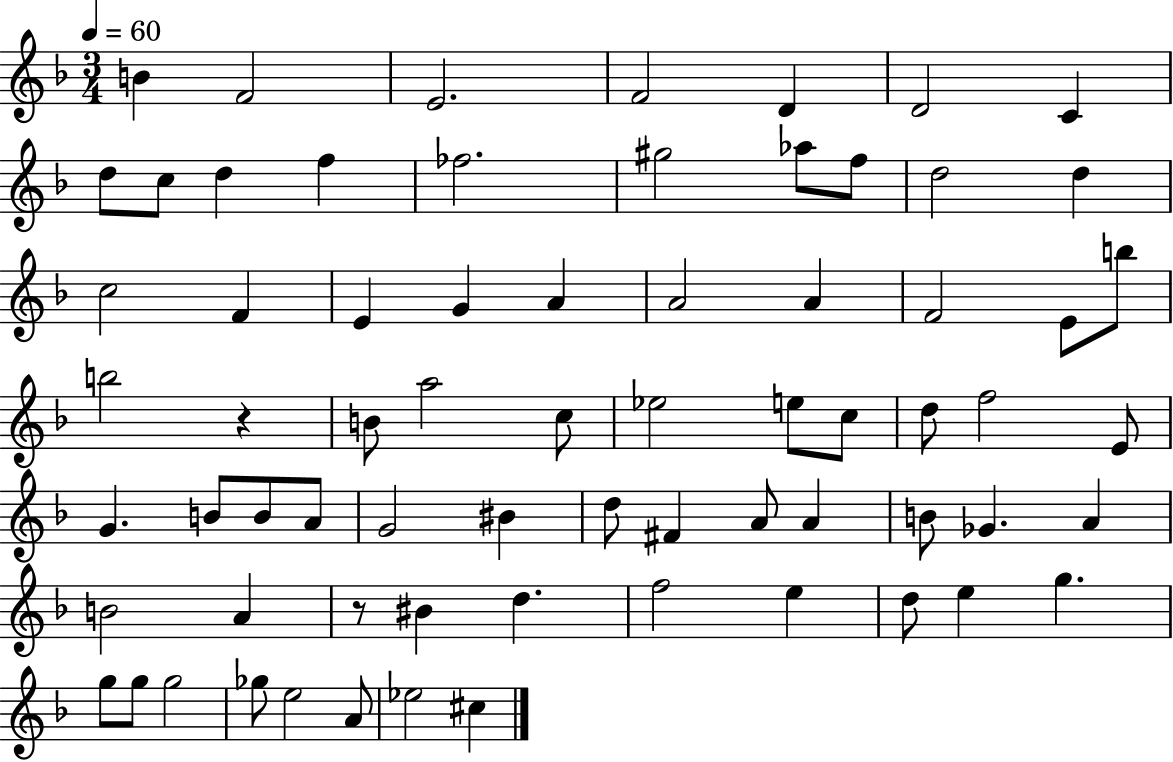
B4/q F4/h E4/h. F4/h D4/q D4/h C4/q D5/e C5/e D5/q F5/q Fb5/h. G#5/h Ab5/e F5/e D5/h D5/q C5/h F4/q E4/q G4/q A4/q A4/h A4/q F4/h E4/e B5/e B5/h R/q B4/e A5/h C5/e Eb5/h E5/e C5/e D5/e F5/h E4/e G4/q. B4/e B4/e A4/e G4/h B#4/q D5/e F#4/q A4/e A4/q B4/e Gb4/q. A4/q B4/h A4/q R/e B#4/q D5/q. F5/h E5/q D5/e E5/q G5/q. G5/e G5/e G5/h Gb5/e E5/h A4/e Eb5/h C#5/q